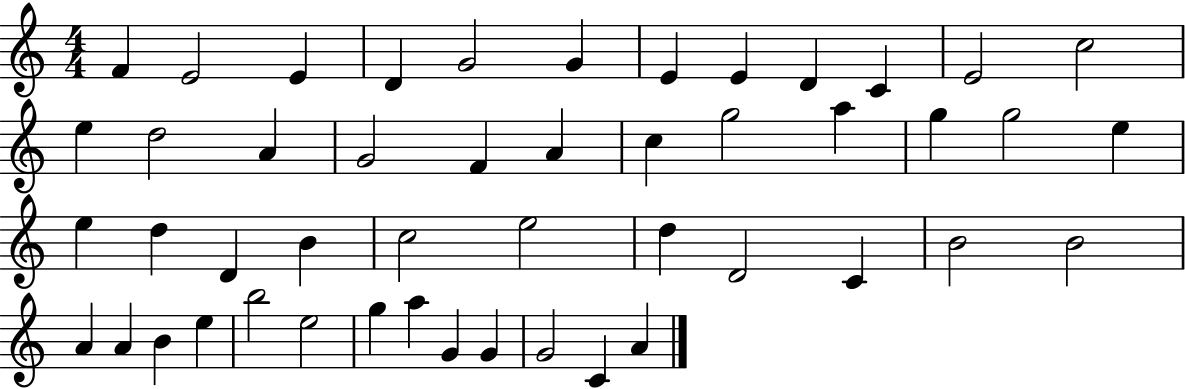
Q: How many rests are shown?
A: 0